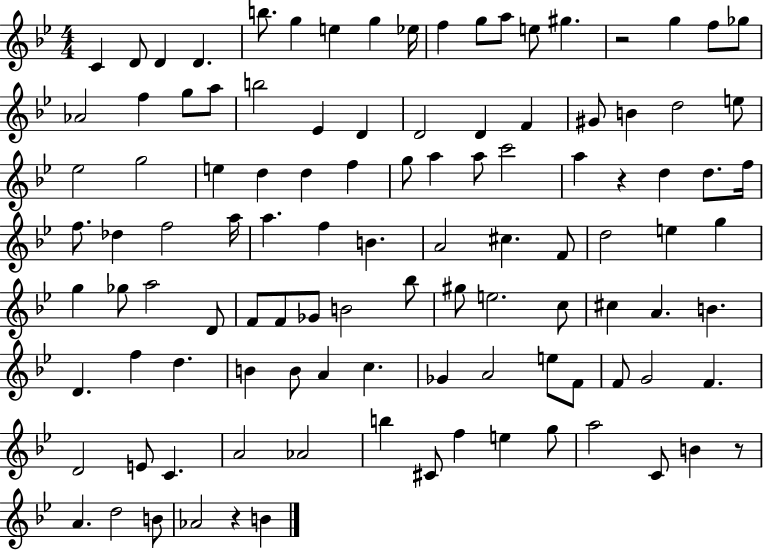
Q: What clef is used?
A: treble